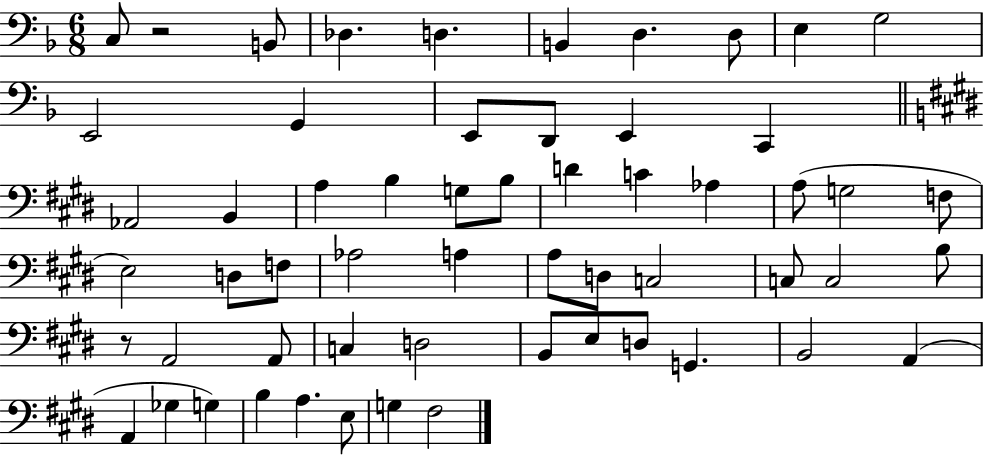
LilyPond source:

{
  \clef bass
  \numericTimeSignature
  \time 6/8
  \key f \major
  c8 r2 b,8 | des4. d4. | b,4 d4. d8 | e4 g2 | \break e,2 g,4 | e,8 d,8 e,4 c,4 | \bar "||" \break \key e \major aes,2 b,4 | a4 b4 g8 b8 | d'4 c'4 aes4 | a8( g2 f8 | \break e2) d8 f8 | aes2 a4 | a8 d8 c2 | c8 c2 b8 | \break r8 a,2 a,8 | c4 d2 | b,8 e8 d8 g,4. | b,2 a,4( | \break a,4 ges4 g4) | b4 a4. e8 | g4 fis2 | \bar "|."
}